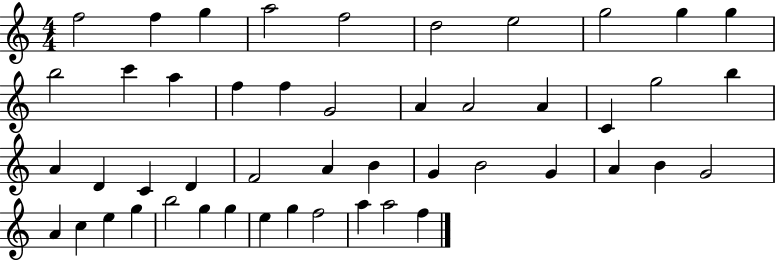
X:1
T:
M:4/4
L:1/8
K:C
f4 f2 g2 | a4 f4 | d4 e4 | g4 g2 g2 |
b4 c'2 a2 | f2 f2 G4 | A2 A4 A2 | C2 g4 b2 |
A2 D2 C2 D2 | F4 A2 B2 | G2 B4 G2 | A2 B2 G4 |
A2 c2 e2 g2 | b4 g2 g2 | e2 g2 f4 | a2 a4 f2 |]